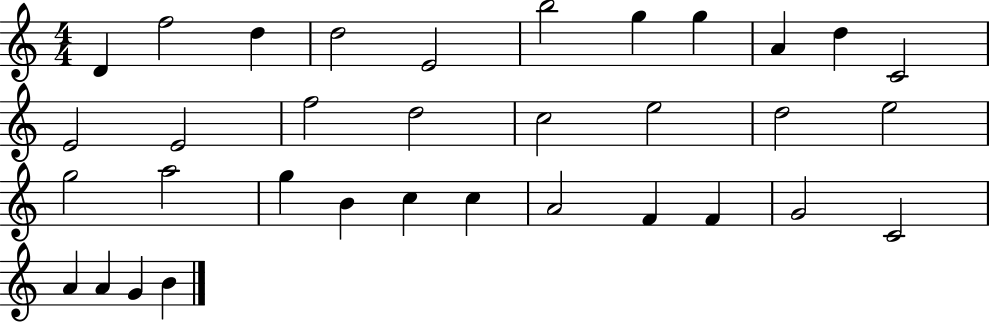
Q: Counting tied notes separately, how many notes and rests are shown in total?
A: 34